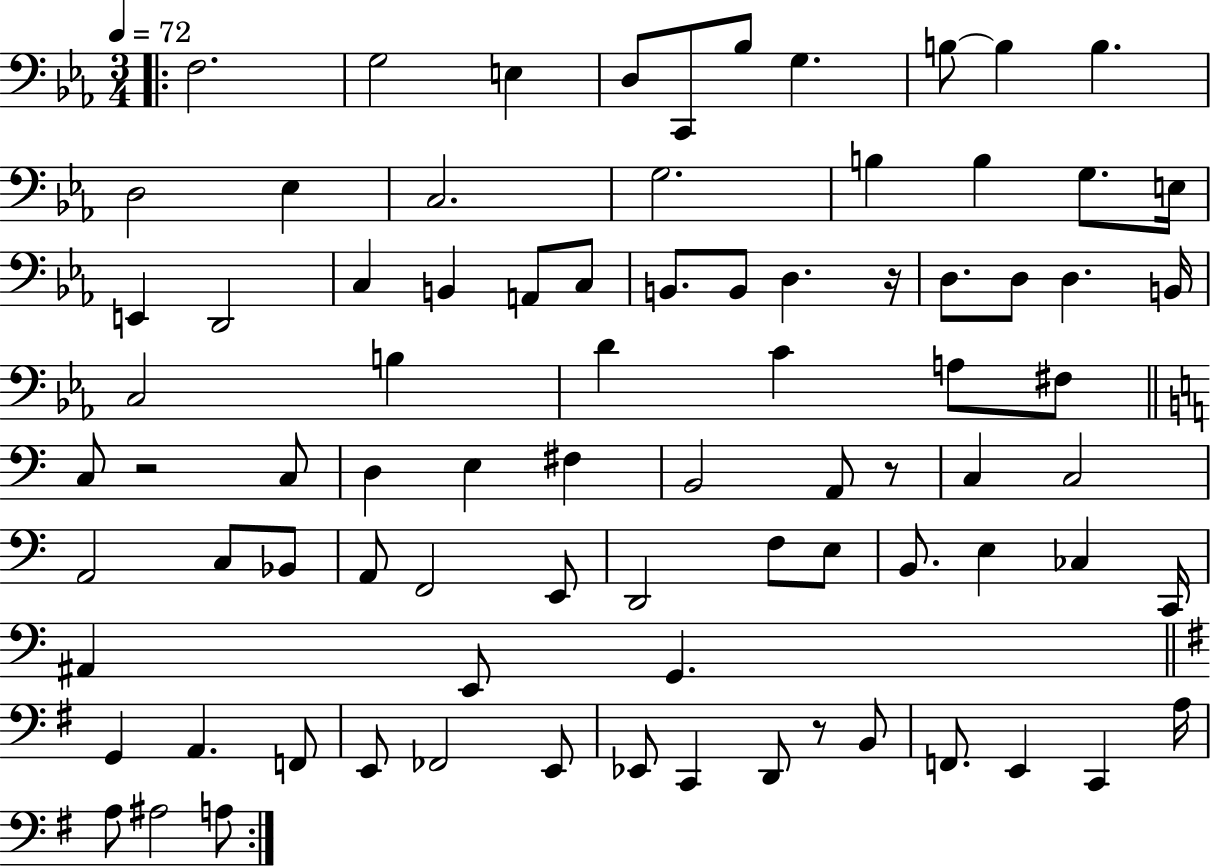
F3/h. G3/h E3/q D3/e C2/e Bb3/e G3/q. B3/e B3/q B3/q. D3/h Eb3/q C3/h. G3/h. B3/q B3/q G3/e. E3/s E2/q D2/h C3/q B2/q A2/e C3/e B2/e. B2/e D3/q. R/s D3/e. D3/e D3/q. B2/s C3/h B3/q D4/q C4/q A3/e F#3/e C3/e R/h C3/e D3/q E3/q F#3/q B2/h A2/e R/e C3/q C3/h A2/h C3/e Bb2/e A2/e F2/h E2/e D2/h F3/e E3/e B2/e. E3/q Cb3/q C2/s A#2/q E2/e G2/q. G2/q A2/q. F2/e E2/e Fb2/h E2/e Eb2/e C2/q D2/e R/e B2/e F2/e. E2/q C2/q A3/s A3/e A#3/h A3/e